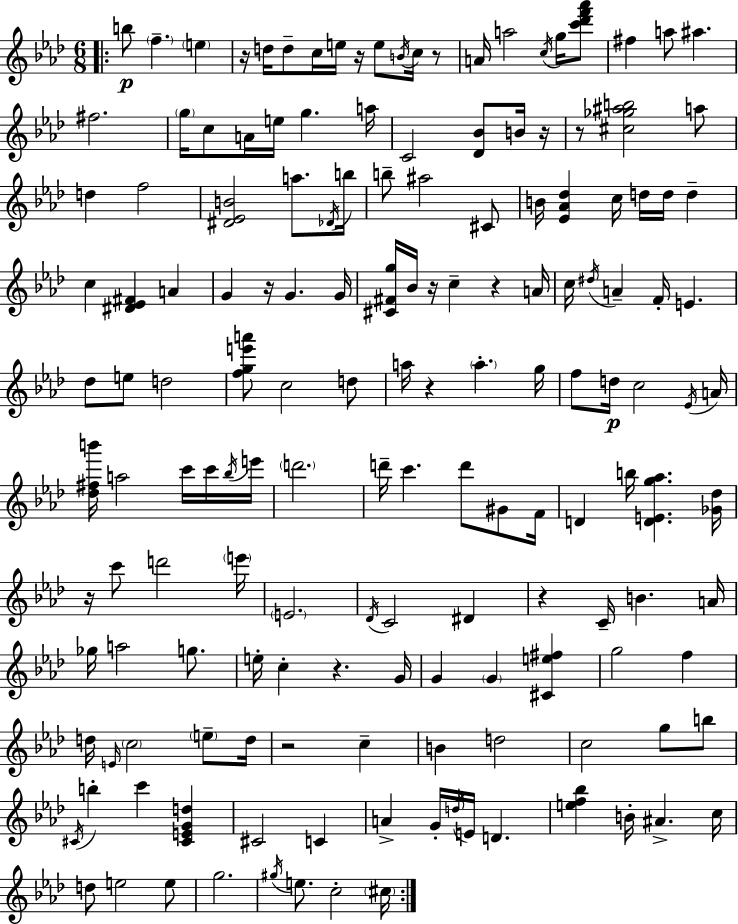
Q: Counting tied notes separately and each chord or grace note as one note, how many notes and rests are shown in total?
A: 158